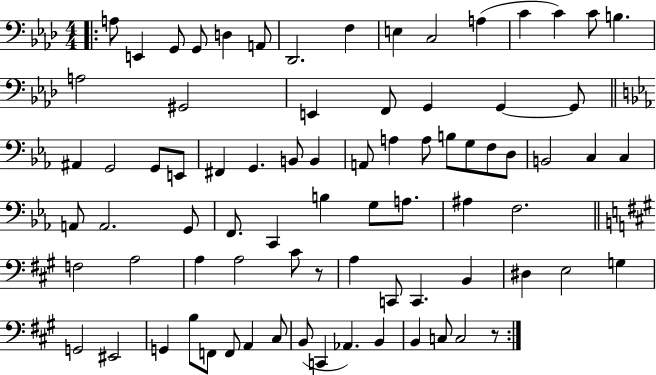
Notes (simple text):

A3/e E2/q G2/e G2/e D3/q A2/e Db2/h. F3/q E3/q C3/h A3/q C4/q C4/q C4/e B3/q. A3/h G#2/h E2/q F2/e G2/q G2/q G2/e A#2/q G2/h G2/e E2/e F#2/q G2/q. B2/e B2/q A2/e A3/q A3/e B3/e G3/e F3/e D3/e B2/h C3/q C3/q A2/e A2/h. G2/e F2/e. C2/q B3/q G3/e A3/e. A#3/q F3/h. F3/h A3/h A3/q A3/h C#4/e R/e A3/q C2/e C2/q. B2/q D#3/q E3/h G3/q G2/h E#2/h G2/q B3/e F2/e F2/e A2/q C#3/e B2/e C2/q Ab2/q. B2/q B2/q C3/e C3/h R/e